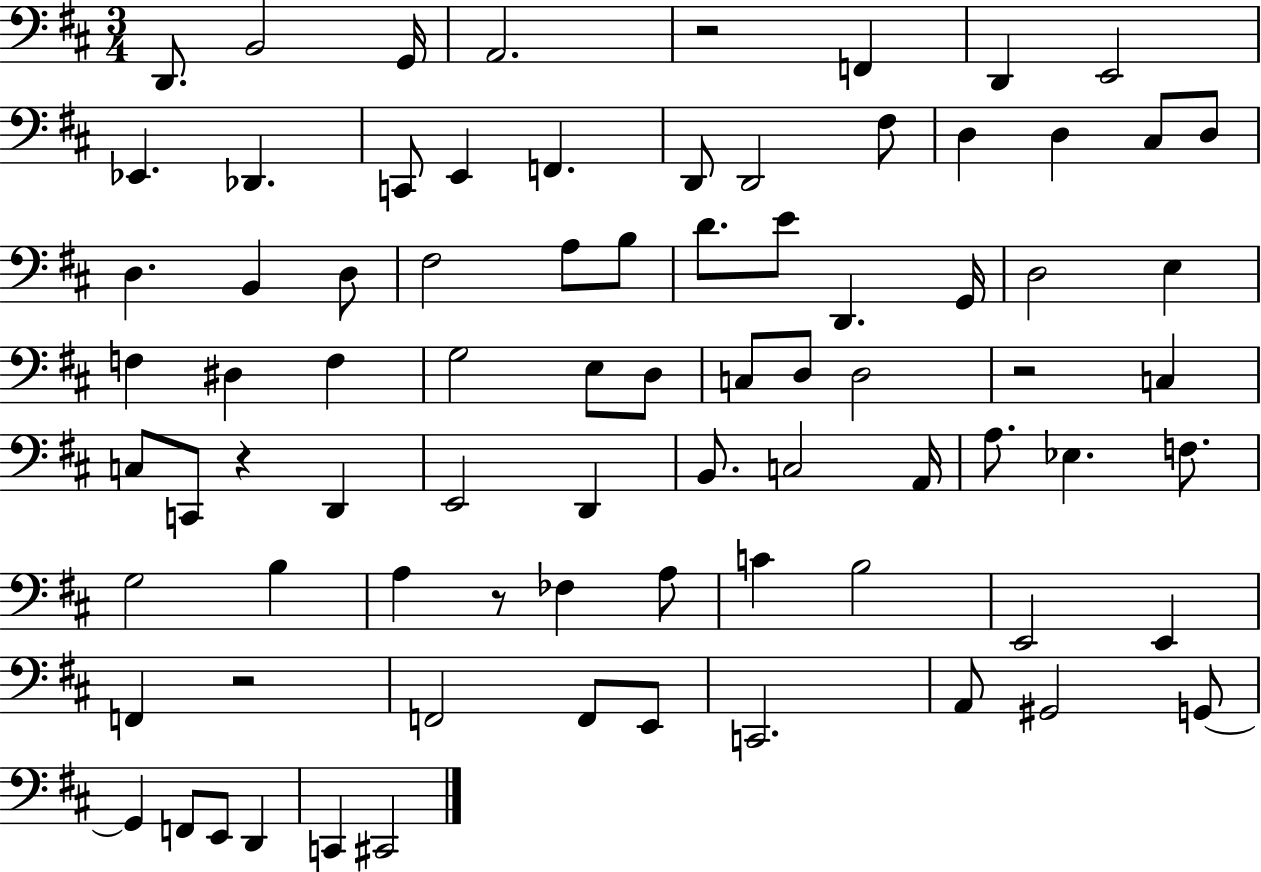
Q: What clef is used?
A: bass